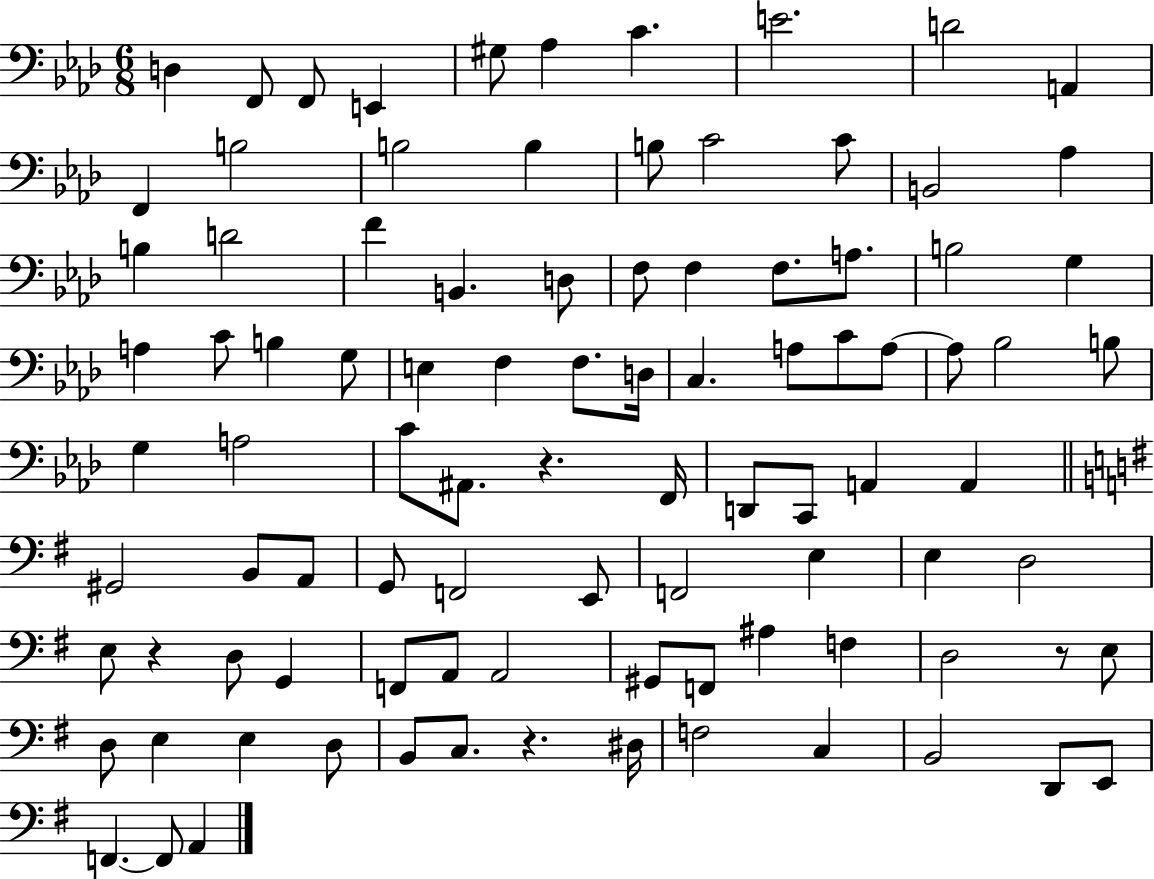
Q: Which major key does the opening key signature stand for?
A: Ab major